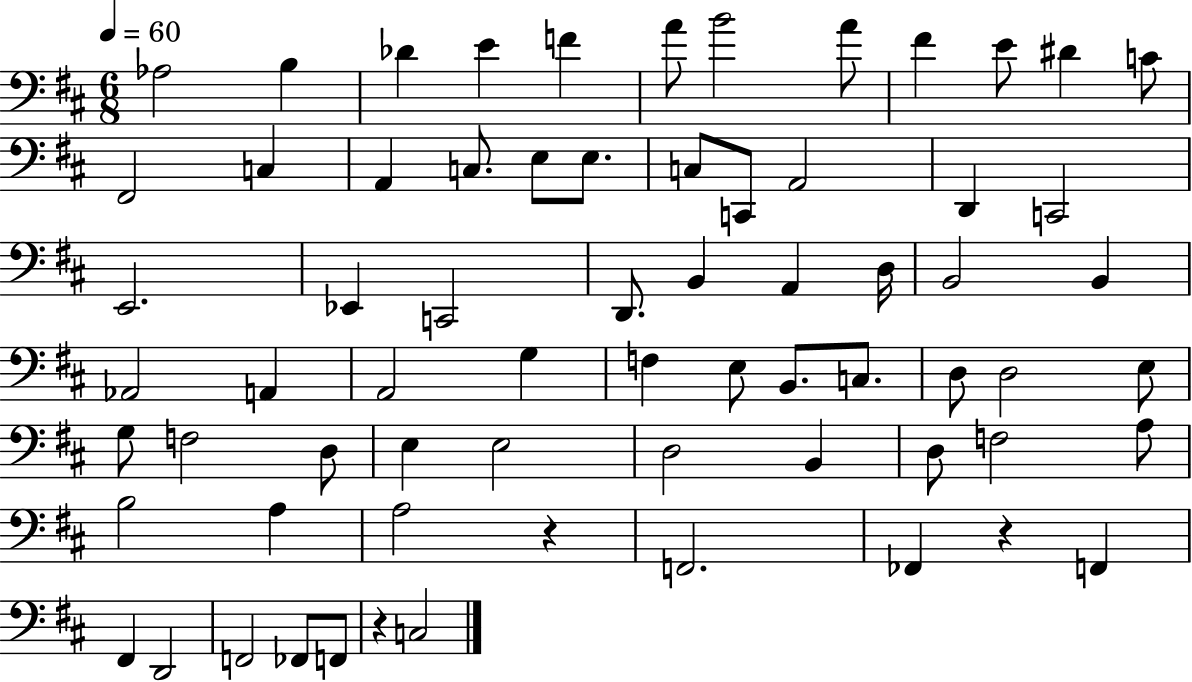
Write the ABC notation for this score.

X:1
T:
M:6/8
L:1/8
Q:1/4=60
K:D clef=bass
_A,4 B,2 | _D2 E2 =F2 | A B4 A | F2 E ^D2 =C |
F,,4 =C,2 | A,,2 =C,3/2 E, E,3/2 | =C, =C,, A,,4 | D,,2 =C,,4 |
E,,6 | _E,,2 =C,,4 | D,,3/2 B,,2 A,,2 D,/2 | B,,4 B,,2 |
_A,,4 =A,,2 | A,,4 G,2 | =F,2 E, B,,3/2 =C,3/2 | D, D,4 E, |
G, =F,4 D, | E,2 E,4 | D,4 B,,2 | D, =F,4 A, |
B,4 A,2 | A,4 z2 | =F,,6 | _F,,2 z2 =F,,2 |
F,,2 D,,4 | =F,,4 _F,, =F,, | z2 =C,4 |]